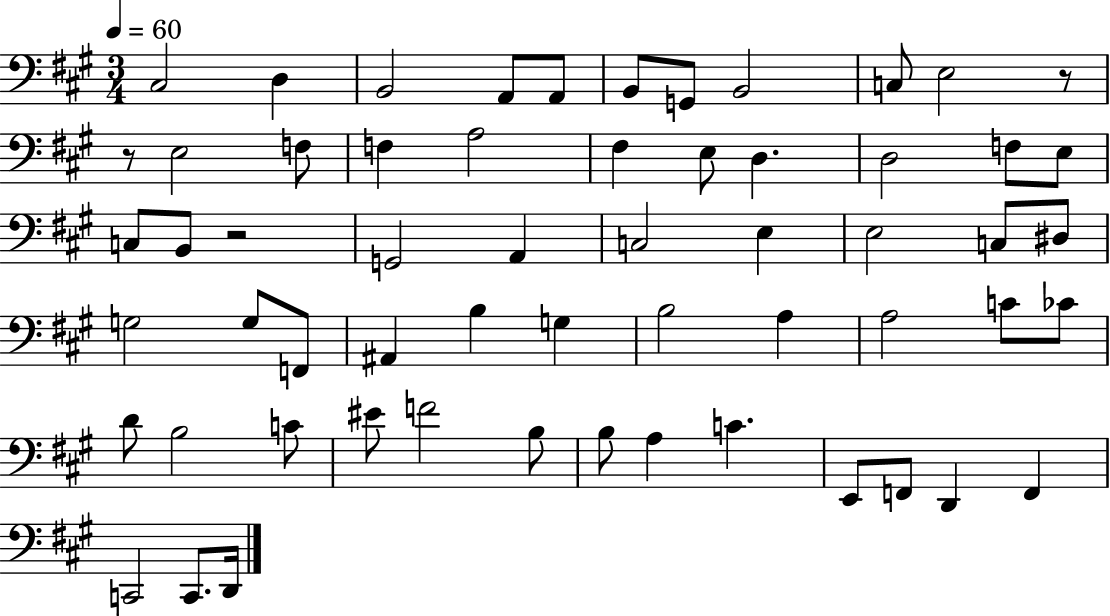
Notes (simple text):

C#3/h D3/q B2/h A2/e A2/e B2/e G2/e B2/h C3/e E3/h R/e R/e E3/h F3/e F3/q A3/h F#3/q E3/e D3/q. D3/h F3/e E3/e C3/e B2/e R/h G2/h A2/q C3/h E3/q E3/h C3/e D#3/e G3/h G3/e F2/e A#2/q B3/q G3/q B3/h A3/q A3/h C4/e Cb4/e D4/e B3/h C4/e E#4/e F4/h B3/e B3/e A3/q C4/q. E2/e F2/e D2/q F2/q C2/h C2/e. D2/s